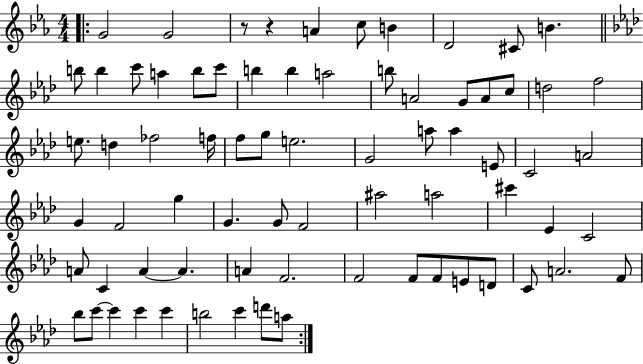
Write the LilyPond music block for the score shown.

{
  \clef treble
  \numericTimeSignature
  \time 4/4
  \key ees \major
  \repeat volta 2 { \bar ".|:" g'2 g'2 | r8 r4 a'4 c''8 b'4 | d'2 cis'8 b'4. | \bar "||" \break \key f \minor b''8 b''4 c'''8 a''4 b''8 c'''8 | b''4 b''4 a''2 | b''8 a'2 g'8 a'8 c''8 | d''2 f''2 | \break e''8. d''4 fes''2 f''16 | f''8 g''8 e''2. | g'2 a''8 a''4 e'8 | c'2 a'2 | \break g'4 f'2 g''4 | g'4. g'8 f'2 | ais''2 a''2 | cis'''4 ees'4 c'2 | \break a'8 c'4 a'4~ a'4. | a'4 f'2. | f'2 f'8 f'8 e'8 d'8 | c'8 a'2. f'8 | \break bes''8 c'''8~ c'''4 c'''4 c'''4 | b''2 c'''4 d'''8 a''8 | }
}